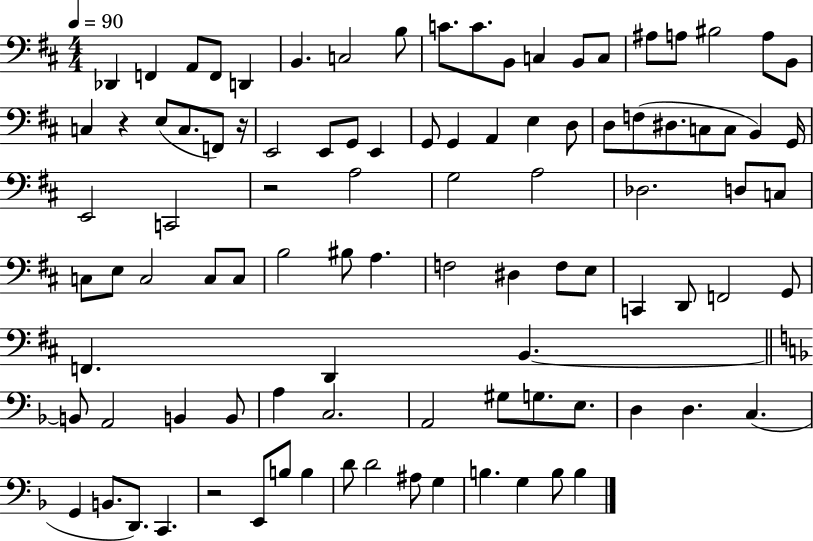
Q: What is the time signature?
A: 4/4